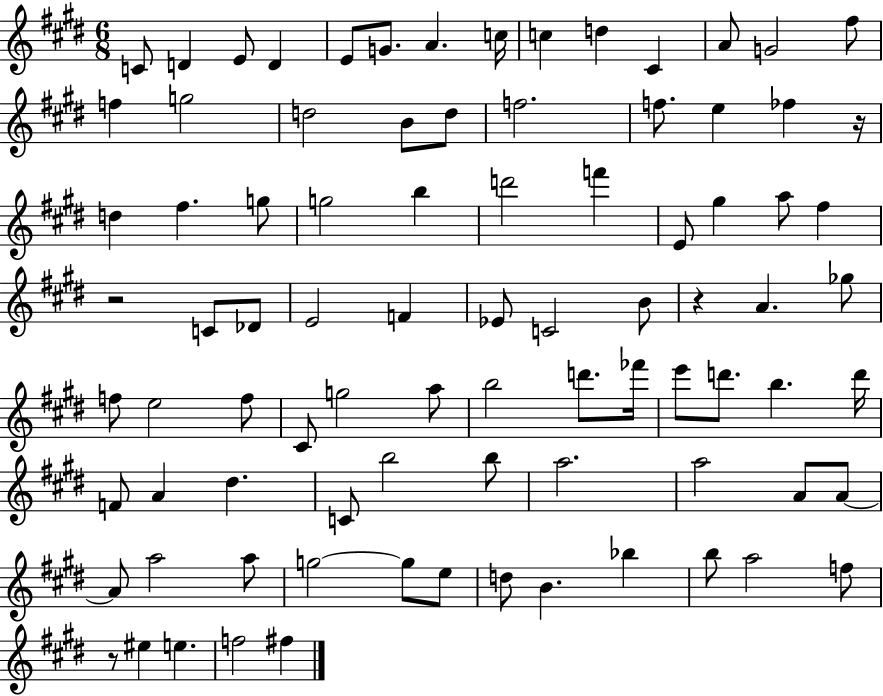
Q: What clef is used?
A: treble